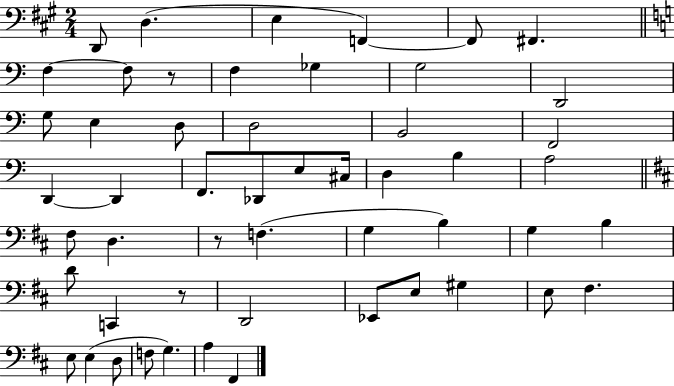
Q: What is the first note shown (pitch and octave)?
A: D2